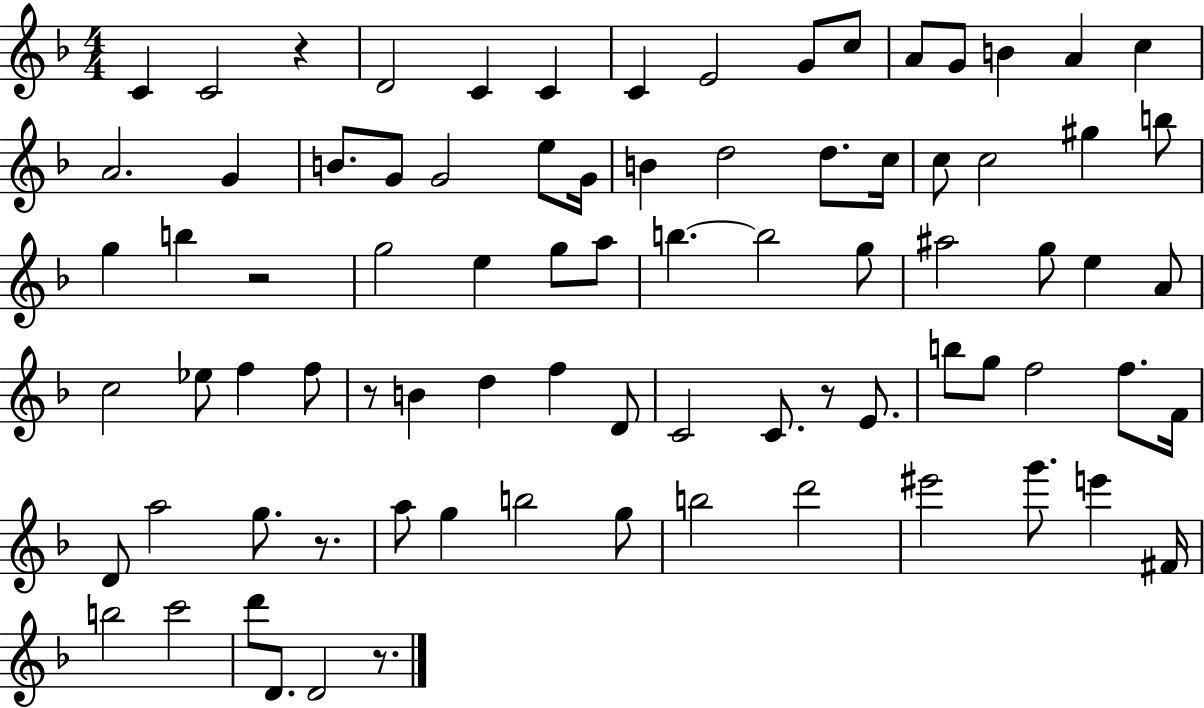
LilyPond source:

{
  \clef treble
  \numericTimeSignature
  \time 4/4
  \key f \major
  c'4 c'2 r4 | d'2 c'4 c'4 | c'4 e'2 g'8 c''8 | a'8 g'8 b'4 a'4 c''4 | \break a'2. g'4 | b'8. g'8 g'2 e''8 g'16 | b'4 d''2 d''8. c''16 | c''8 c''2 gis''4 b''8 | \break g''4 b''4 r2 | g''2 e''4 g''8 a''8 | b''4.~ b''2 g''8 | ais''2 g''8 e''4 a'8 | \break c''2 ees''8 f''4 f''8 | r8 b'4 d''4 f''4 d'8 | c'2 c'8. r8 e'8. | b''8 g''8 f''2 f''8. f'16 | \break d'8 a''2 g''8. r8. | a''8 g''4 b''2 g''8 | b''2 d'''2 | eis'''2 g'''8. e'''4 fis'16 | \break b''2 c'''2 | d'''8 d'8. d'2 r8. | \bar "|."
}